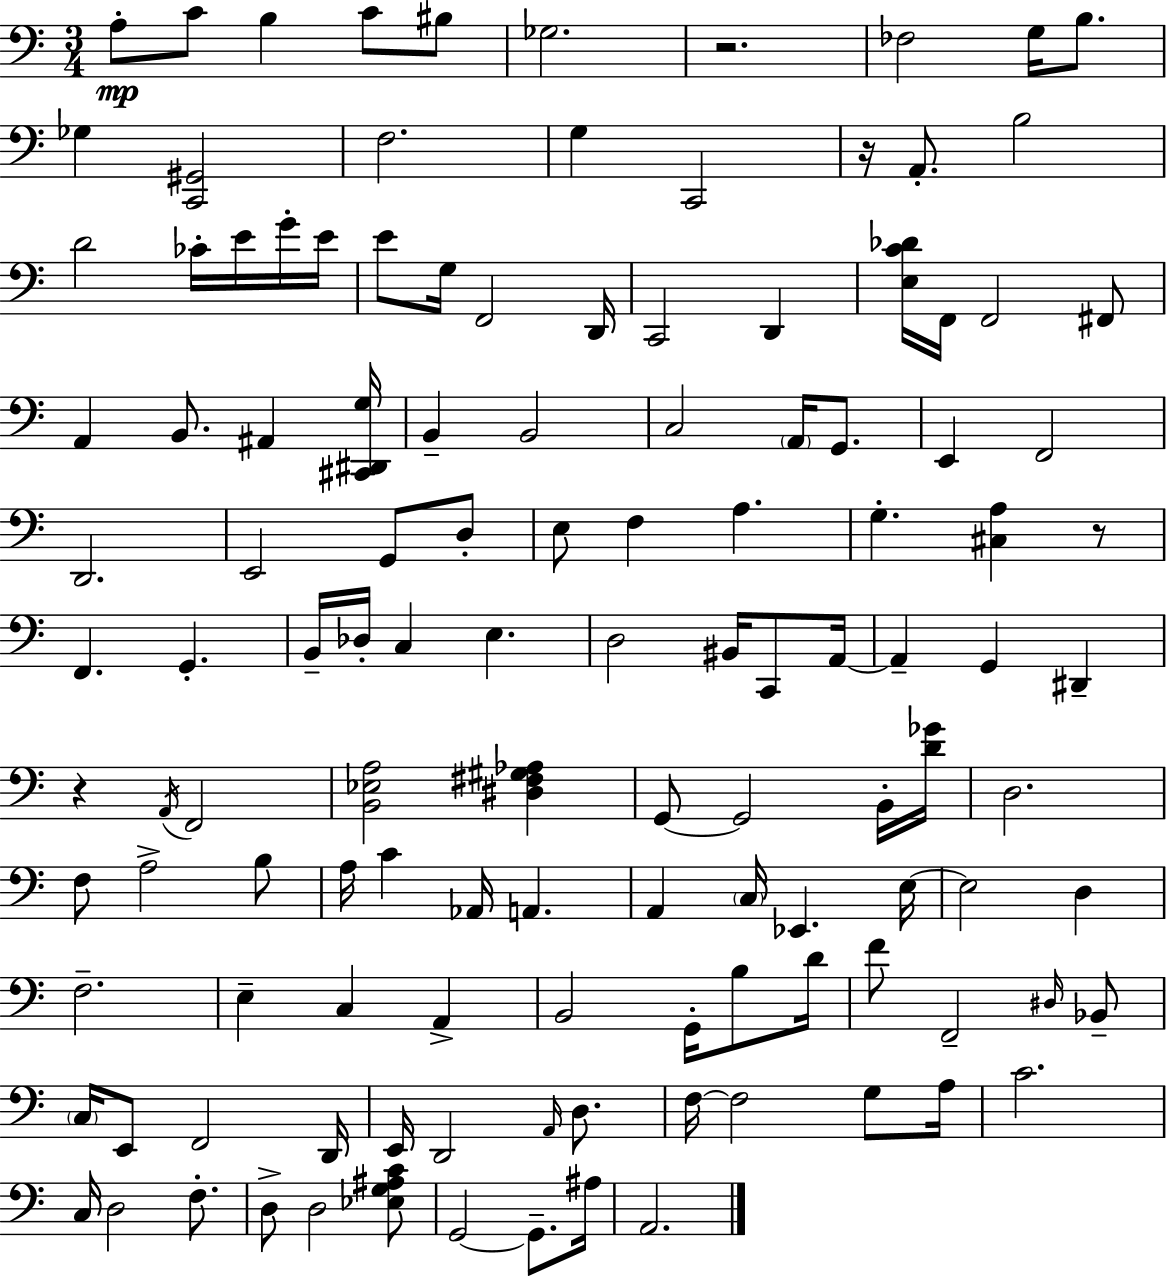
A3/e C4/e B3/q C4/e B#3/e Gb3/h. R/h. Fb3/h G3/s B3/e. Gb3/q [C2,G#2]/h F3/h. G3/q C2/h R/s A2/e. B3/h D4/h Cb4/s E4/s G4/s E4/s E4/e G3/s F2/h D2/s C2/h D2/q [E3,C4,Db4]/s F2/s F2/h F#2/e A2/q B2/e. A#2/q [C#2,D#2,G3]/s B2/q B2/h C3/h A2/s G2/e. E2/q F2/h D2/h. E2/h G2/e D3/e E3/e F3/q A3/q. G3/q. [C#3,A3]/q R/e F2/q. G2/q. B2/s Db3/s C3/q E3/q. D3/h B#2/s C2/e A2/s A2/q G2/q D#2/q R/q {A2/s} F2/h [B2,Eb3,A3]/h [D#3,F#3,G#3,Ab3]/q G2/e G2/h B2/s [D4,Gb4]/s D3/h. F3/e A3/h B3/e A3/s C4/q Ab2/s A2/q. A2/q C3/s Eb2/q. E3/s E3/h D3/q F3/h. E3/q C3/q A2/q B2/h G2/s B3/e D4/s F4/e F2/h {D#3/s} Bb2/e C3/s E2/e F2/h D2/s E2/s D2/h {A2/s} D3/e. F3/s F3/h G3/e A3/s C4/h. C3/s D3/h F3/e. D3/e D3/h [Eb3,G3,A#3,C4]/e G2/h G2/e. A#3/s A2/h.